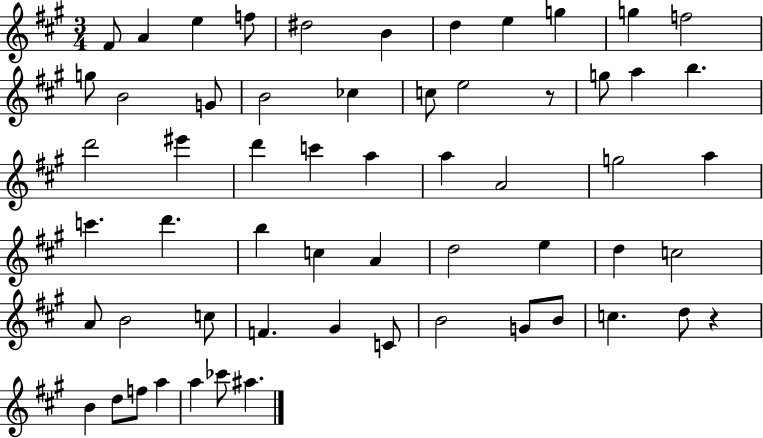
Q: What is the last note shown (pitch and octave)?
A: A#5